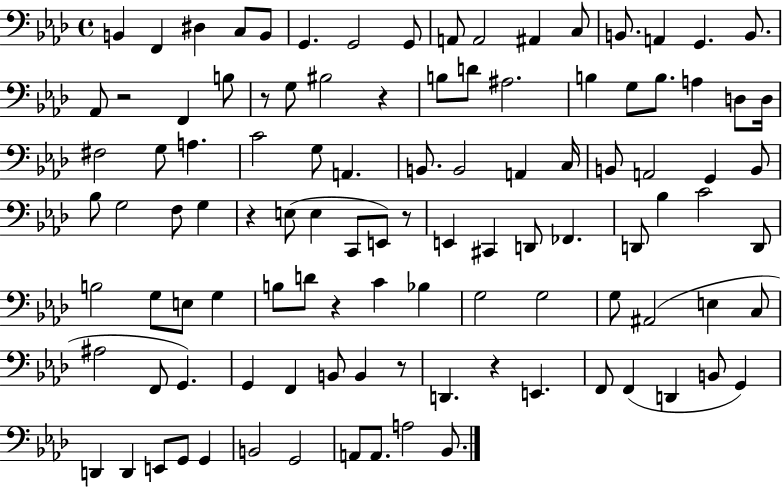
{
  \clef bass
  \time 4/4
  \defaultTimeSignature
  \key aes \major
  b,4 f,4 dis4 c8 b,8 | g,4. g,2 g,8 | a,8 a,2 ais,4 c8 | b,8. a,4 g,4. b,8. | \break aes,8 r2 f,4 b8 | r8 g8 bis2 r4 | b8 d'8 ais2. | b4 g8 b8. a4 d8 d16 | \break fis2 g8 a4. | c'2 g8 a,4. | b,8. b,2 a,4 c16 | b,8 a,2 g,4 b,8 | \break bes8 g2 f8 g4 | r4 e8( e4 c,8 e,8) r8 | e,4 cis,4 d,8 fes,4. | d,8 bes4 c'2 d,8 | \break b2 g8 e8 g4 | b8 d'8 r4 c'4 bes4 | g2 g2 | g8 ais,2( e4 c8 | \break ais2 f,8 g,4.) | g,4 f,4 b,8 b,4 r8 | d,4. r4 e,4. | f,8 f,4( d,4 b,8 g,4) | \break d,4 d,4 e,8 g,8 g,4 | b,2 g,2 | a,8 a,8. a2 bes,8. | \bar "|."
}